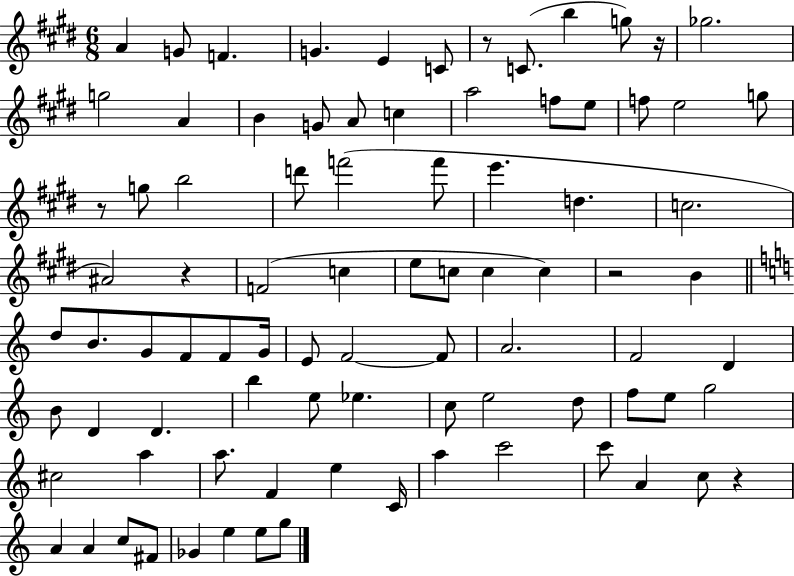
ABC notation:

X:1
T:
M:6/8
L:1/8
K:E
A2 =G =F3 | =G3 E2 =C | z (=C3/2 b2 =g) z/2 | _g6 |
=g4 A2 | B2 =G A =c2 | a4 =f e | =f e4 =g |
z =g b4 | =d' (=f'4 =f' | e'3 =d3 | =c6 |
^A4) z2 | (=F4 =c2 | e =c =c2 =c2) | z4 B2 ||
K:C
d B3/2 G F F G/2 | E F4- F | A6 | F4 D2 |
B D2 D3 | b2 e _e3 | c e4 d | f e g4 |
^c4 a2 | a3/2 F2 e2 C/2 | a2 c'4 | c' A2 c z2 |
A2 A2 c ^F | _G2 e2 e =g |]